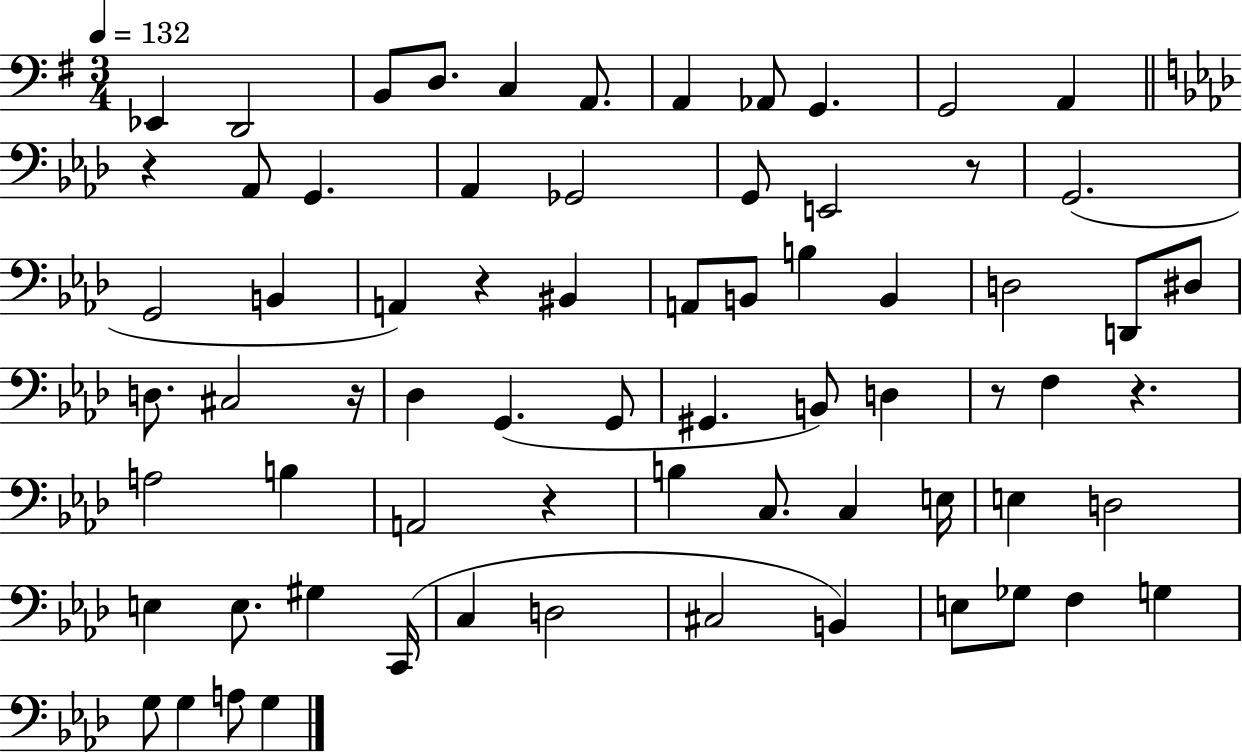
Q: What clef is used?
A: bass